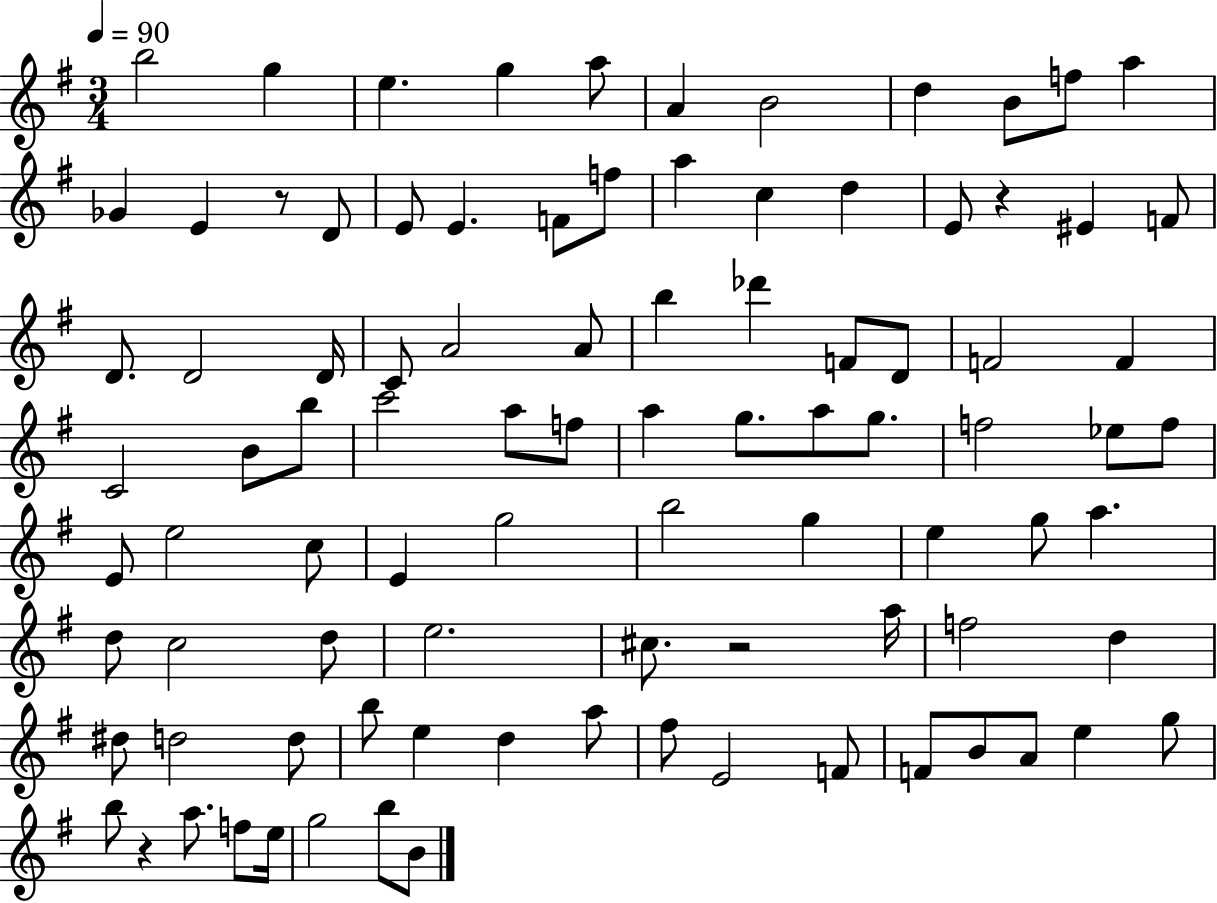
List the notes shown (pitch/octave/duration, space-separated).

B5/h G5/q E5/q. G5/q A5/e A4/q B4/h D5/q B4/e F5/e A5/q Gb4/q E4/q R/e D4/e E4/e E4/q. F4/e F5/e A5/q C5/q D5/q E4/e R/q E#4/q F4/e D4/e. D4/h D4/s C4/e A4/h A4/e B5/q Db6/q F4/e D4/e F4/h F4/q C4/h B4/e B5/e C6/h A5/e F5/e A5/q G5/e. A5/e G5/e. F5/h Eb5/e F5/e E4/e E5/h C5/e E4/q G5/h B5/h G5/q E5/q G5/e A5/q. D5/e C5/h D5/e E5/h. C#5/e. R/h A5/s F5/h D5/q D#5/e D5/h D5/e B5/e E5/q D5/q A5/e F#5/e E4/h F4/e F4/e B4/e A4/e E5/q G5/e B5/e R/q A5/e. F5/e E5/s G5/h B5/e B4/e